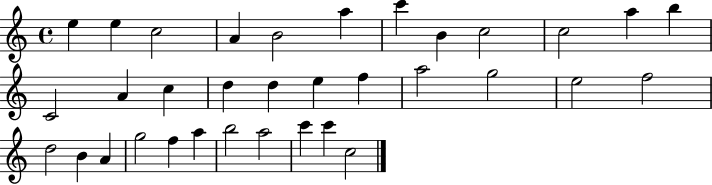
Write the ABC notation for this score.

X:1
T:
M:C
L:1/8
K:C
e2 e2 c4 | A2 B4 a2 | c'2 B2 c4 | c4 a2 b2 |
C4 A2 c2 | d2 d2 e2 f2 | a4 g4 | e4 f4 |
d4 B2 A2 | g4 f2 a2 | b4 a4 | c'2 c'2 c4 |]